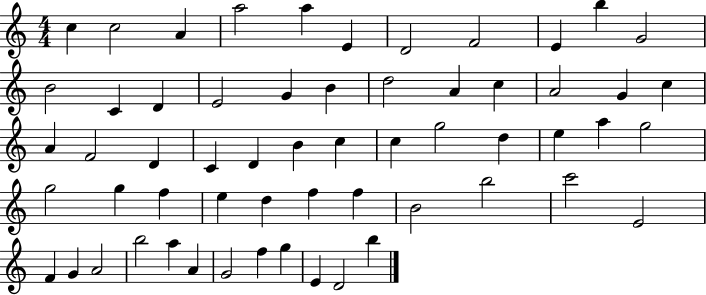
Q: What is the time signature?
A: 4/4